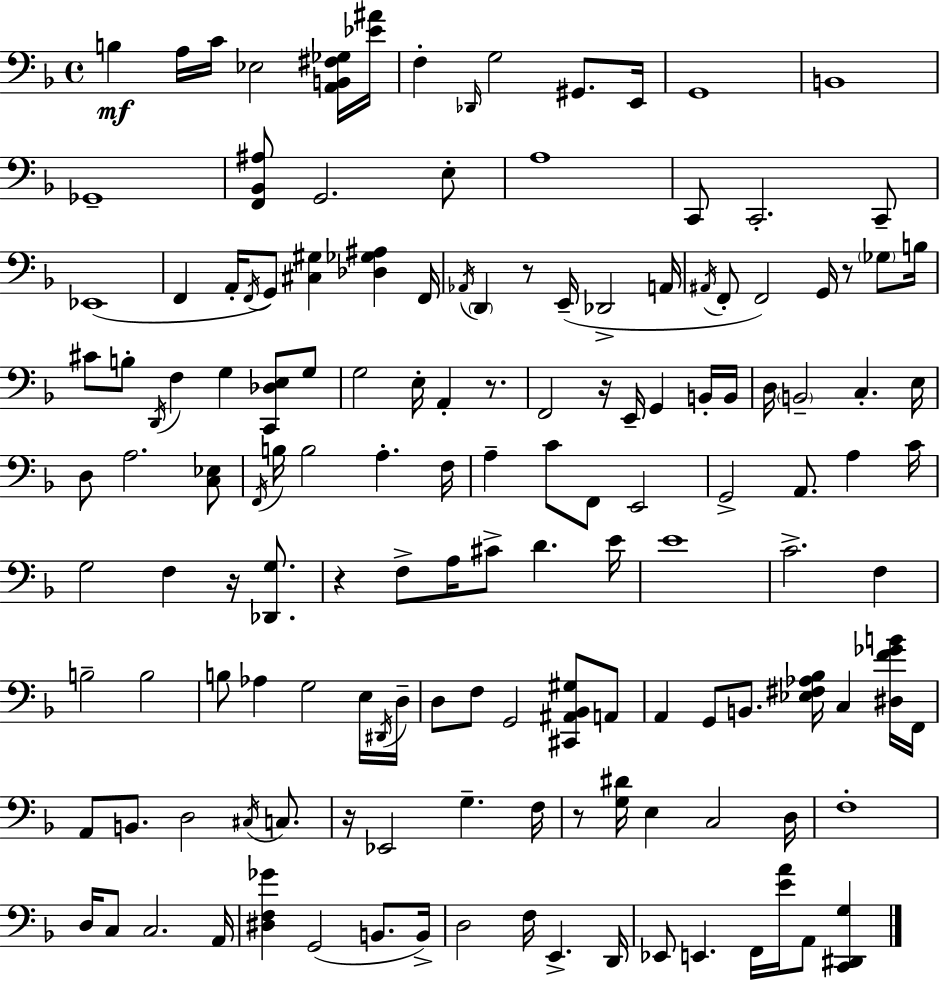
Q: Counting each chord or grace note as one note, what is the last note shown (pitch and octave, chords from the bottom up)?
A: [C2,D#2,G3]